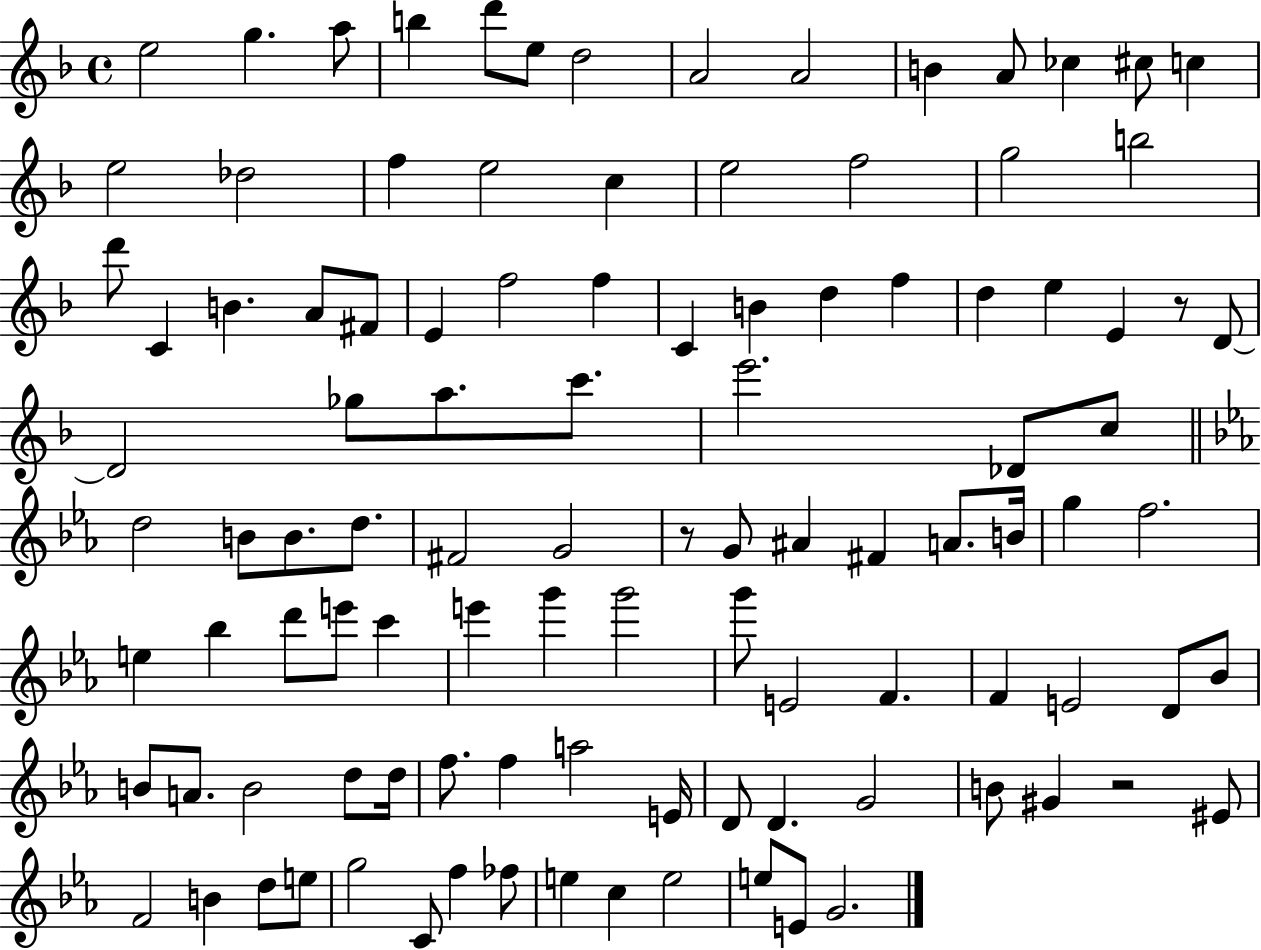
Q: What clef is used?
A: treble